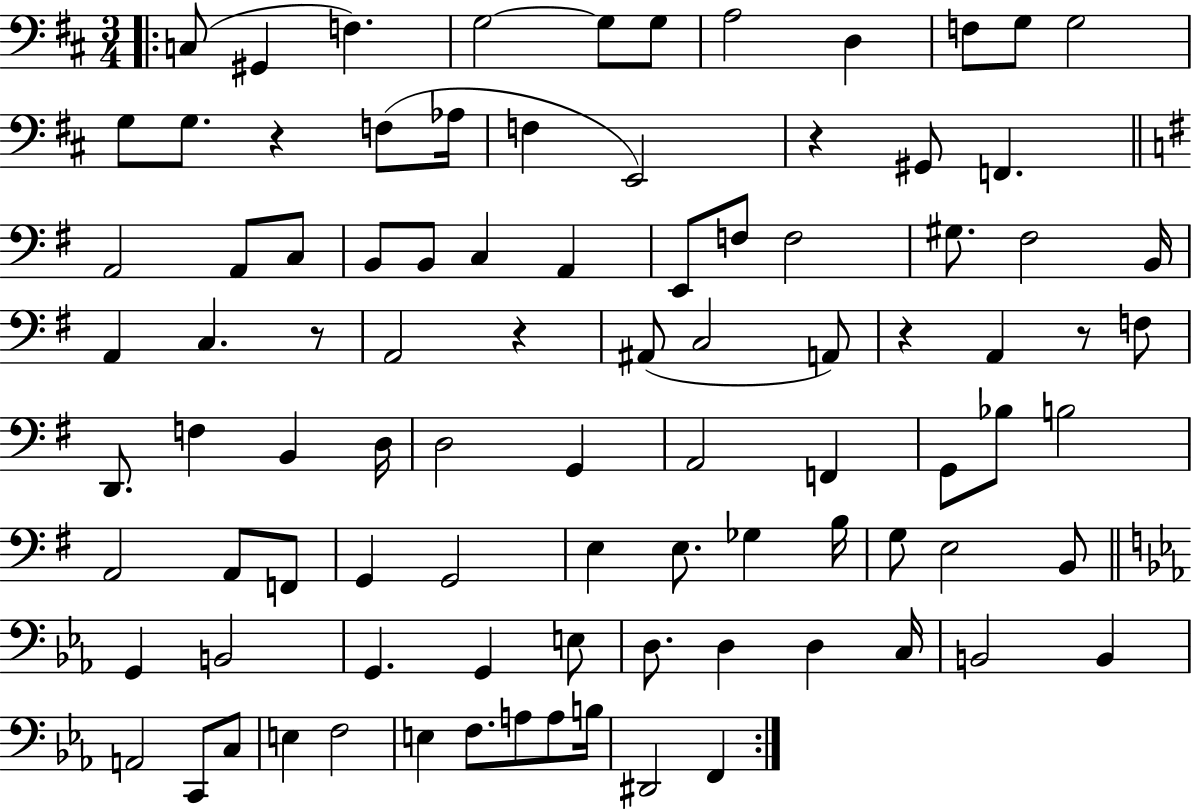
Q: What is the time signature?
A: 3/4